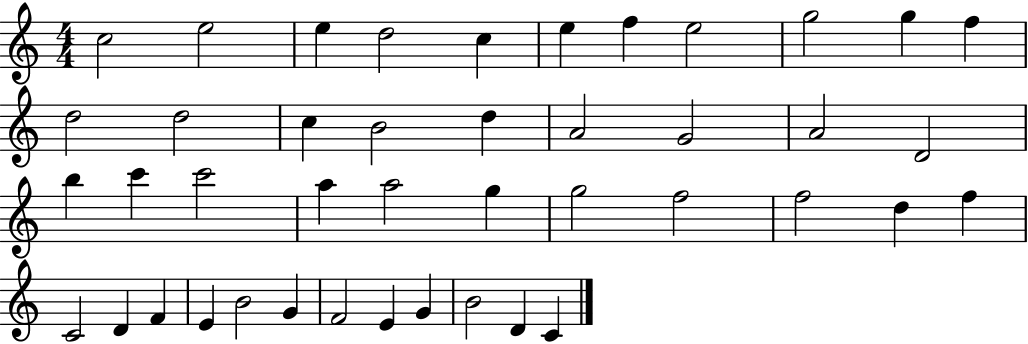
X:1
T:
M:4/4
L:1/8
K:C
c4 e4 | e2 d4 c2 | e2 f2 e4 | g4 g2 f2 |
d4 d4 | c2 B4 d2 | A4 G4 | A4 D4 |
b2 c'2 c'4 | a2 a4 g2 | g4 f4 | f4 d2 f2 |
C4 D2 F2 | E2 B4 G2 | F4 E2 G2 | B4 D2 C2 |]